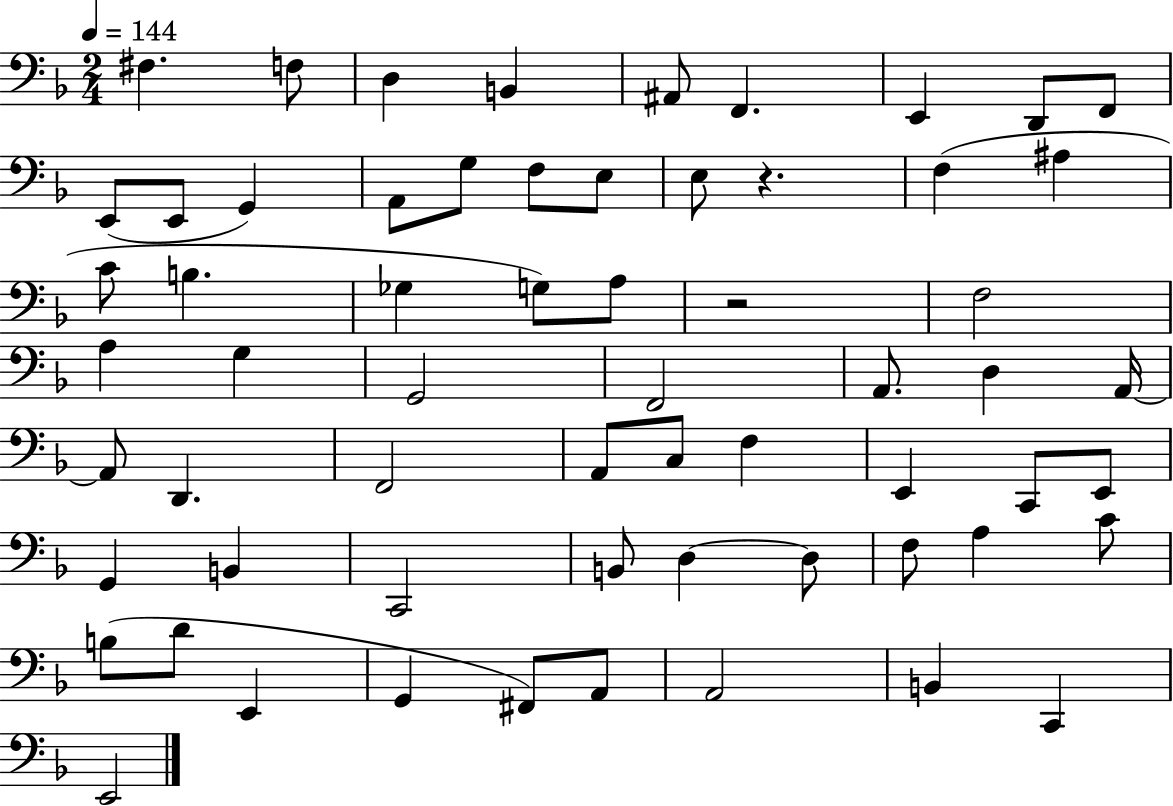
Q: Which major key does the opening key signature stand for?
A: F major